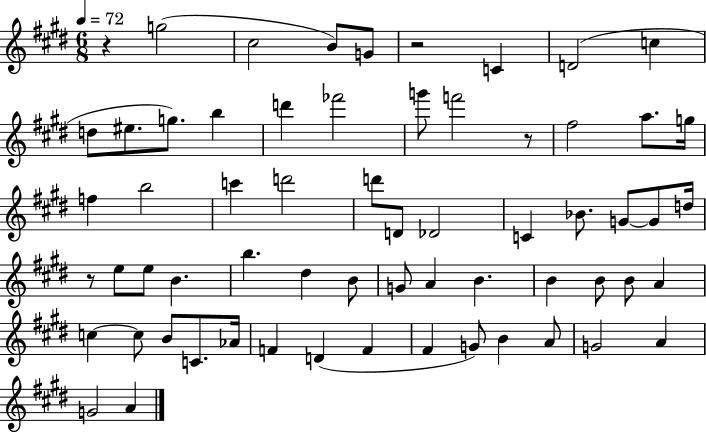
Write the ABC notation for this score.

X:1
T:
M:6/8
L:1/8
Q:1/4=72
K:E
z2 (=g4 | c4 B) =G | z4 =C2 | (=D4 =c2 |
=d ^e3/2 =g3/2) b2 | =d'2 _f'4 | =g' =f'4 z | f4 a3/2 =g/2 |
=f2 b4 | =c'2 =d'4 | =d' =D _D4 | =C2 _B3/2 =G- =G =d/2 |
z e e B3 | b3 d2 B | =G A2 B3 | B2 B B A2 |
=c2- =c B =C3/2 _A/2 | =F2 (=D2 =F2 | F2 =G) B2 A | =G4 A2 |
=G4 A2 |]